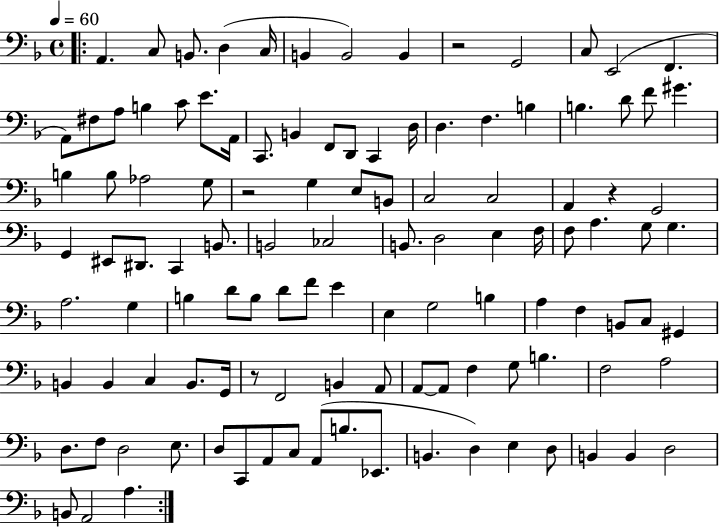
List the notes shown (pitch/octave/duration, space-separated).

A2/q. C3/e B2/e. D3/q C3/s B2/q B2/h B2/q R/h G2/h C3/e E2/h F2/q. A2/e F#3/e A3/e B3/q C4/e E4/e. A2/s C2/e. B2/q F2/e D2/e C2/q D3/s D3/q. F3/q. B3/q B3/q. D4/e F4/e G#4/q. B3/q B3/e Ab3/h G3/e R/h G3/q E3/e B2/e C3/h C3/h A2/q R/q G2/h G2/q E#2/e D#2/e. C2/q B2/e. B2/h Cb3/h B2/e. D3/h E3/q F3/s F3/e A3/q. G3/e G3/q. A3/h. G3/q B3/q D4/e B3/e D4/e F4/e E4/q E3/q G3/h B3/q A3/q F3/q B2/e C3/e G#2/q B2/q B2/q C3/q B2/e. G2/s R/e F2/h B2/q A2/e A2/e A2/e F3/q G3/e B3/q. F3/h A3/h D3/e. F3/e D3/h E3/e. D3/e C2/e A2/e C3/e A2/e B3/e. Eb2/e. B2/q. D3/q E3/q D3/e B2/q B2/q D3/h B2/e A2/h A3/q.